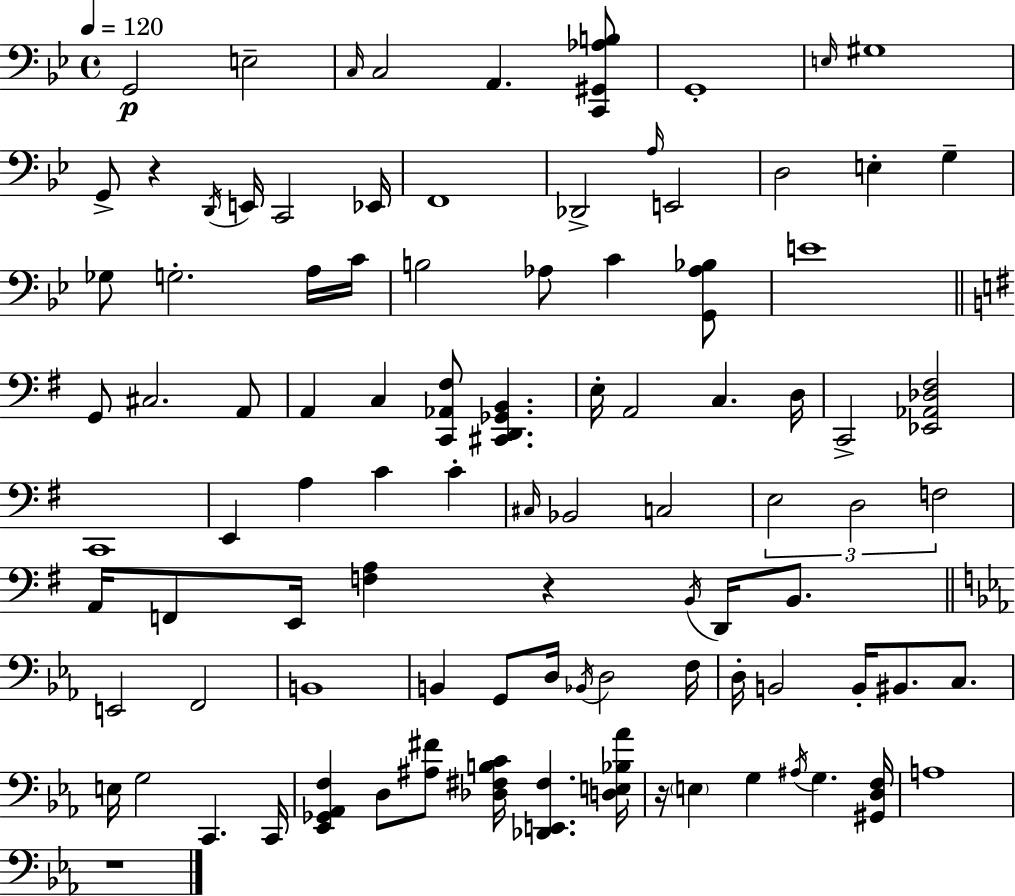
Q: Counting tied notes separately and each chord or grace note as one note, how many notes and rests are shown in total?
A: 95